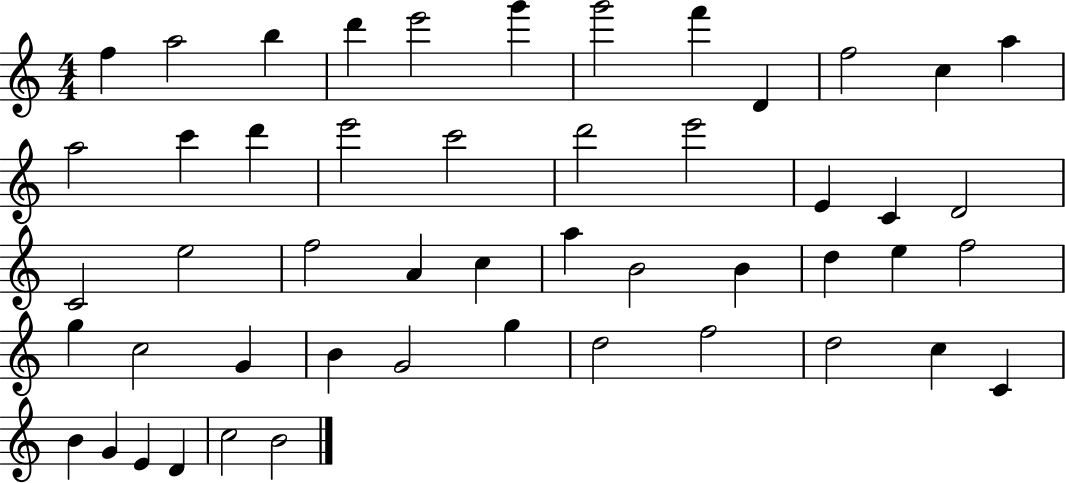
X:1
T:
M:4/4
L:1/8
K:C
f2 a4 b2 | d'2 e'4 g'2 | g'4 f'2 D2 | f4 c2 a2 |
a4 c'2 d'2 | e'4 c'4 | d'4 e'4 | E2 C2 D4 |
C4 e4 | f4 A2 c2 | a2 B4 B2 | d2 e2 f4 |
g2 c4 G2 | B2 G4 g2 | d4 f4 | d4 c2 C2 |
B2 G2 E2 D2 | c4 B4 |]